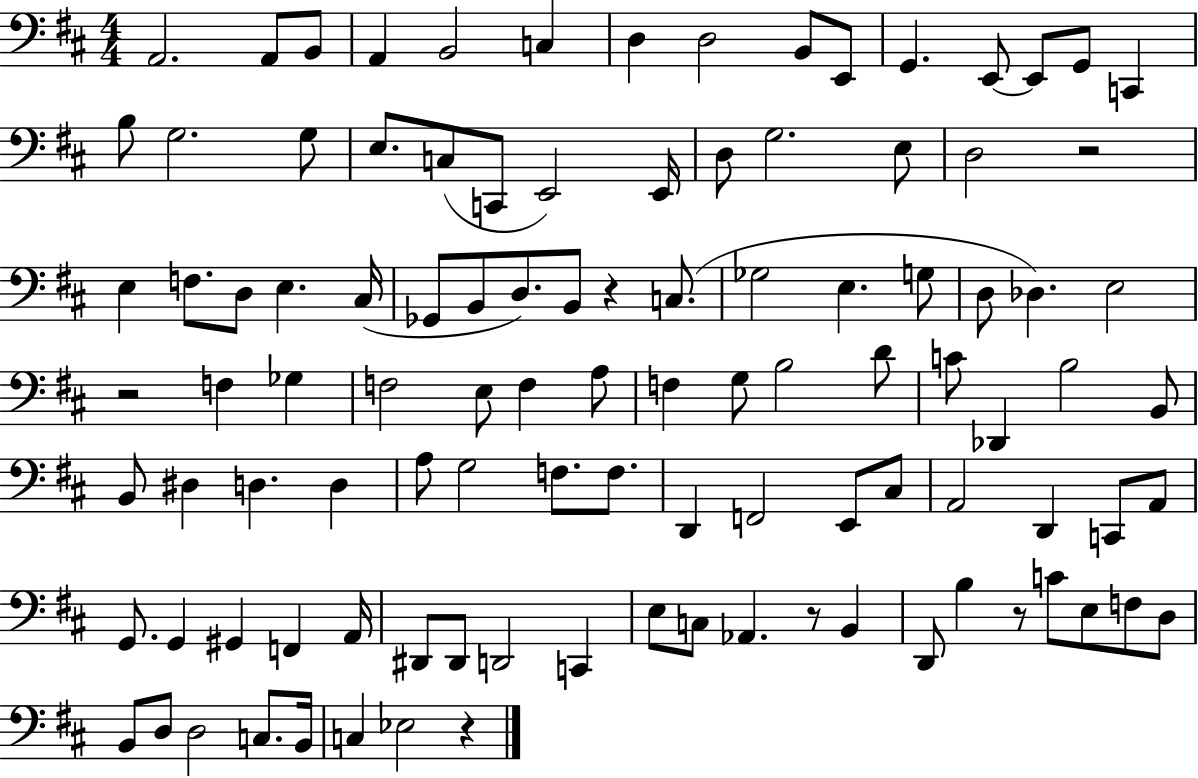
A2/h. A2/e B2/e A2/q B2/h C3/q D3/q D3/h B2/e E2/e G2/q. E2/e E2/e G2/e C2/q B3/e G3/h. G3/e E3/e. C3/e C2/e E2/h E2/s D3/e G3/h. E3/e D3/h R/h E3/q F3/e. D3/e E3/q. C#3/s Gb2/e B2/e D3/e. B2/e R/q C3/e. Gb3/h E3/q. G3/e D3/e Db3/q. E3/h R/h F3/q Gb3/q F3/h E3/e F3/q A3/e F3/q G3/e B3/h D4/e C4/e Db2/q B3/h B2/e B2/e D#3/q D3/q. D3/q A3/e G3/h F3/e. F3/e. D2/q F2/h E2/e C#3/e A2/h D2/q C2/e A2/e G2/e. G2/q G#2/q F2/q A2/s D#2/e D#2/e D2/h C2/q E3/e C3/e Ab2/q. R/e B2/q D2/e B3/q R/e C4/e E3/e F3/e D3/e B2/e D3/e D3/h C3/e. B2/s C3/q Eb3/h R/q